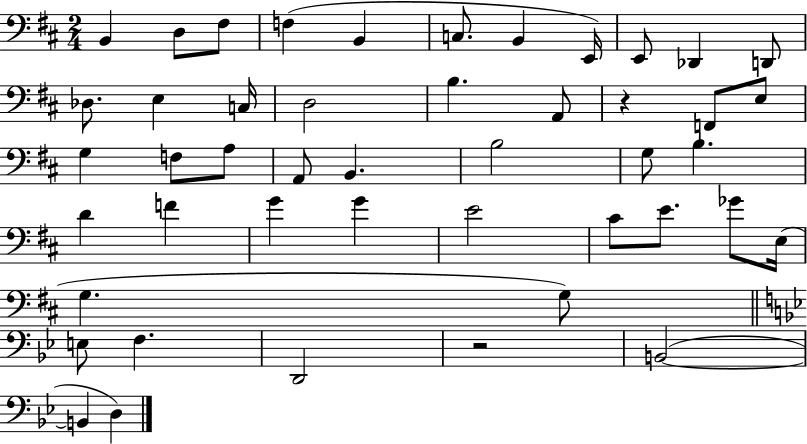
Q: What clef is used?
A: bass